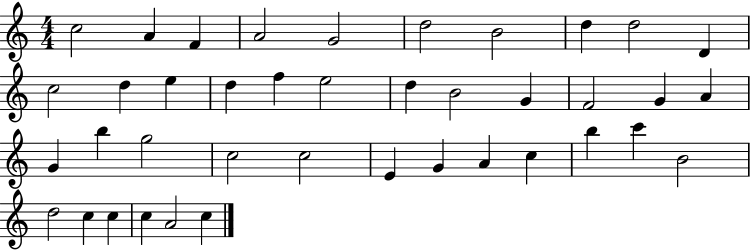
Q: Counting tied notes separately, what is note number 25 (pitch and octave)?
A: G5